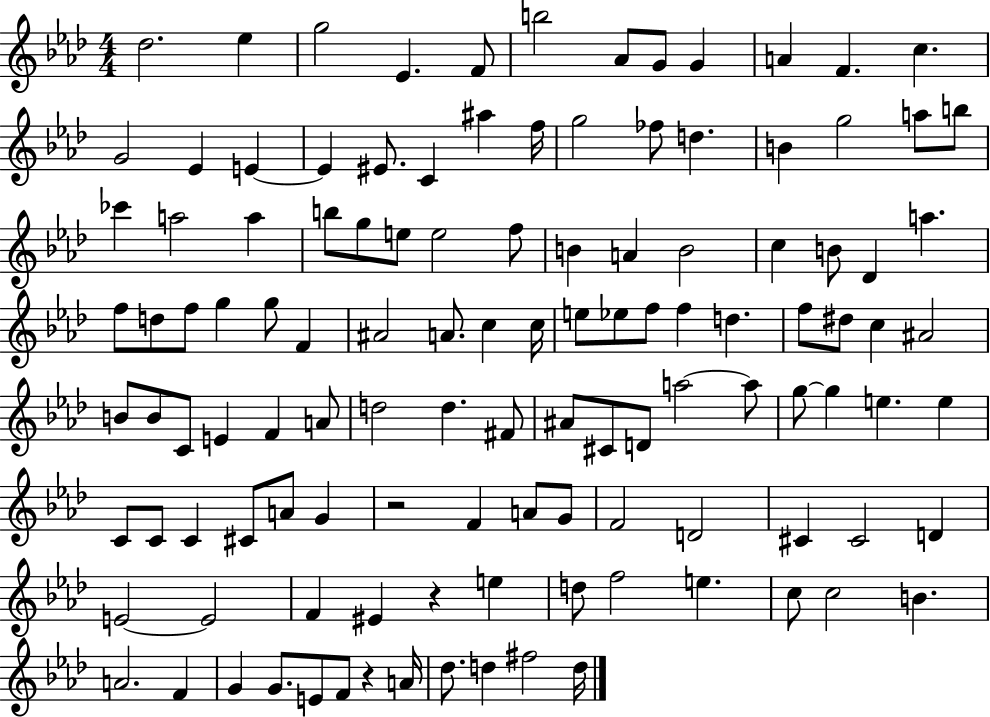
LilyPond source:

{
  \clef treble
  \numericTimeSignature
  \time 4/4
  \key aes \major
  des''2. ees''4 | g''2 ees'4. f'8 | b''2 aes'8 g'8 g'4 | a'4 f'4. c''4. | \break g'2 ees'4 e'4~ | e'4 eis'8. c'4 ais''4 f''16 | g''2 fes''8 d''4. | b'4 g''2 a''8 b''8 | \break ces'''4 a''2 a''4 | b''8 g''8 e''8 e''2 f''8 | b'4 a'4 b'2 | c''4 b'8 des'4 a''4. | \break f''8 d''8 f''8 g''4 g''8 f'4 | ais'2 a'8. c''4 c''16 | e''8 ees''8 f''8 f''4 d''4. | f''8 dis''8 c''4 ais'2 | \break b'8 b'8 c'8 e'4 f'4 a'8 | d''2 d''4. fis'8 | ais'8 cis'8 d'8 a''2~ a''8 | g''8~ g''4 e''4. e''4 | \break c'8 c'8 c'4 cis'8 a'8 g'4 | r2 f'4 a'8 g'8 | f'2 d'2 | cis'4 cis'2 d'4 | \break e'2~ e'2 | f'4 eis'4 r4 e''4 | d''8 f''2 e''4. | c''8 c''2 b'4. | \break a'2. f'4 | g'4 g'8. e'8 f'8 r4 a'16 | des''8. d''4 fis''2 d''16 | \bar "|."
}